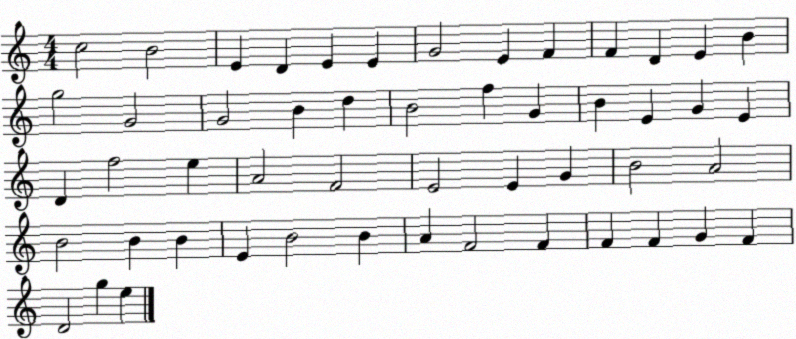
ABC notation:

X:1
T:
M:4/4
L:1/8
K:C
c4 B4 | E2 D2 E2 E2 | G4 E2 F2 | F2 D2 E2 B2 |
g4 G4 | G4 B2 d2 | B4 f2 G2 | B2 E2 G2 E2 |
D2 f4 e2 | A4 F4 | E4 E2 G2 | B4 A4 |
B4 B2 B2 | E2 B4 B2 | A2 F4 F2 | F2 F2 G2 F2 |
D4 g2 e2 |]